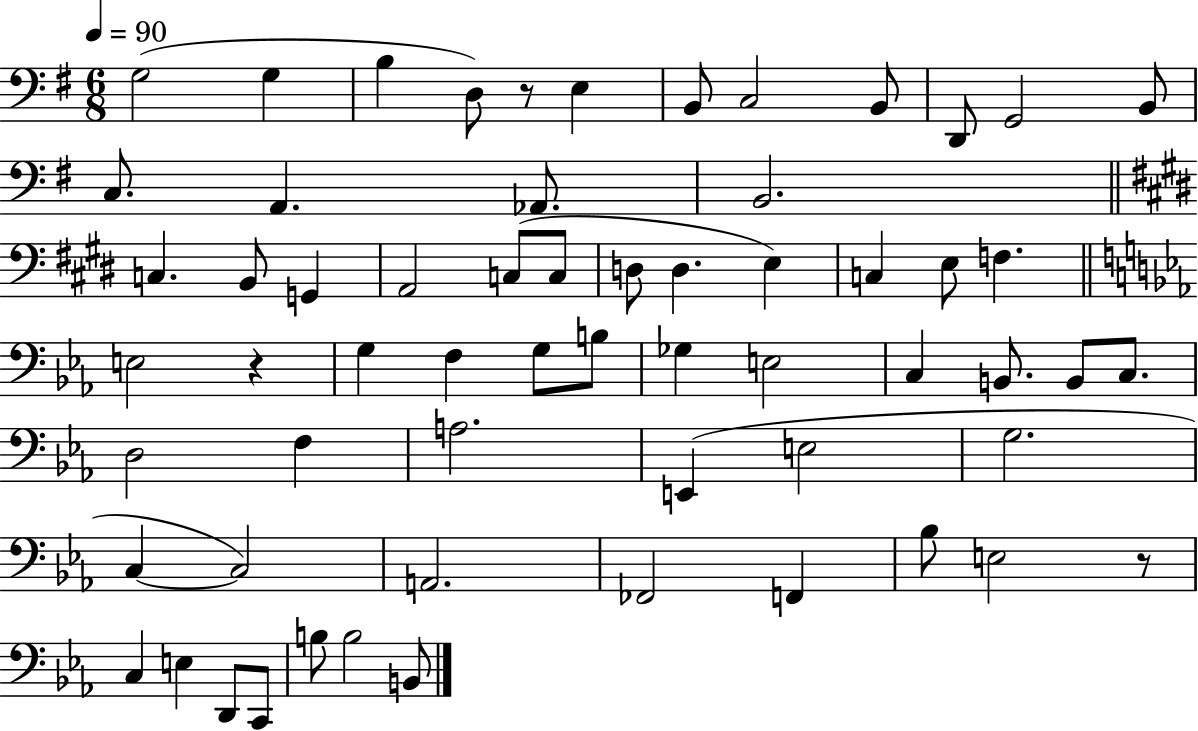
G3/h G3/q B3/q D3/e R/e E3/q B2/e C3/h B2/e D2/e G2/h B2/e C3/e. A2/q. Ab2/e. B2/h. C3/q. B2/e G2/q A2/h C3/e C3/e D3/e D3/q. E3/q C3/q E3/e F3/q. E3/h R/q G3/q F3/q G3/e B3/e Gb3/q E3/h C3/q B2/e. B2/e C3/e. D3/h F3/q A3/h. E2/q E3/h G3/h. C3/q C3/h A2/h. Fb2/h F2/q Bb3/e E3/h R/e C3/q E3/q D2/e C2/e B3/e B3/h B2/e